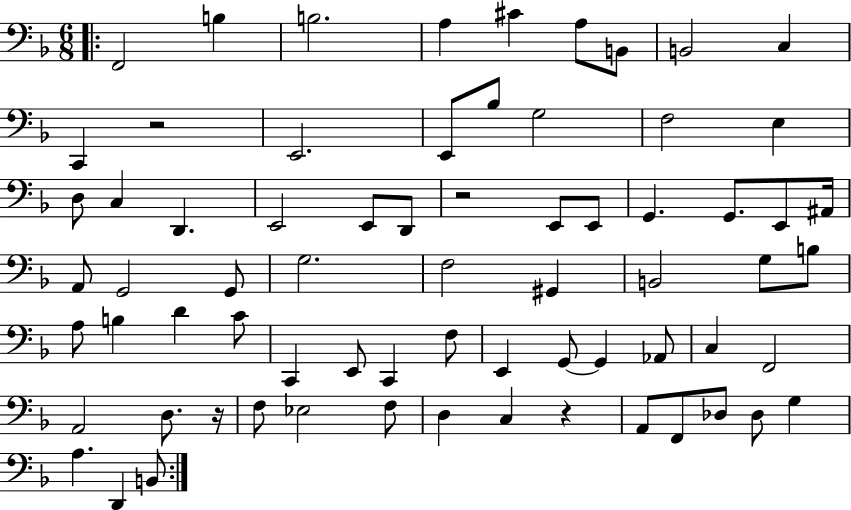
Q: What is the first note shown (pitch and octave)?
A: F2